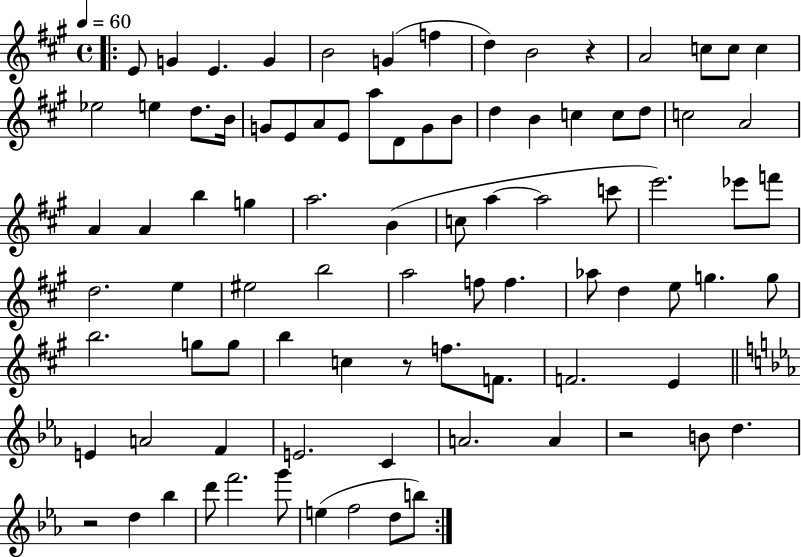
E4/e G4/q E4/q. G4/q B4/h G4/q F5/q D5/q B4/h R/q A4/h C5/e C5/e C5/q Eb5/h E5/q D5/e. B4/s G4/e E4/e A4/e E4/e A5/e D4/e G4/e B4/e D5/q B4/q C5/q C5/e D5/e C5/h A4/h A4/q A4/q B5/q G5/q A5/h. B4/q C5/e A5/q A5/h C6/e E6/h. Eb6/e F6/e D5/h. E5/q E#5/h B5/h A5/h F5/e F5/q. Ab5/e D5/q E5/e G5/q. G5/e B5/h. G5/e G5/e B5/q C5/q R/e F5/e. F4/e. F4/h. E4/q E4/q A4/h F4/q E4/h. C4/q A4/h. A4/q R/h B4/e D5/q. R/h D5/q Bb5/q D6/e F6/h. G6/e E5/q F5/h D5/e B5/e